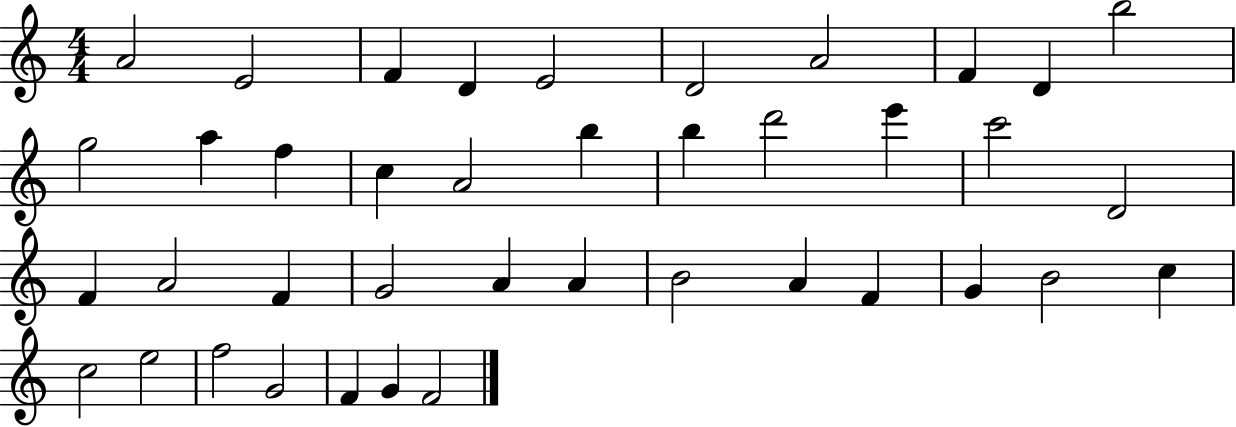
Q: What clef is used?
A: treble